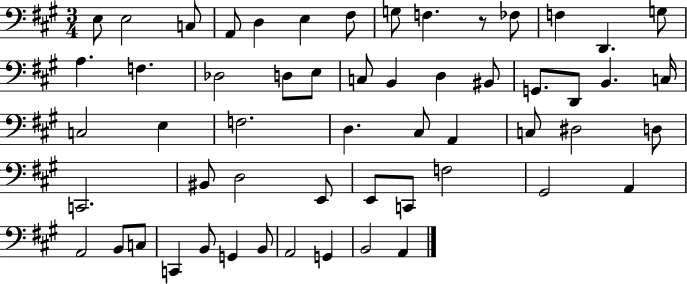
E3/e E3/h C3/e A2/e D3/q E3/q F#3/e G3/e F3/q. R/e Fb3/e F3/q D2/q. G3/e A3/q. F3/q. Db3/h D3/e E3/e C3/e B2/q D3/q B#2/e G2/e. D2/e B2/q. C3/s C3/h E3/q F3/h. D3/q. C#3/e A2/q C3/e D#3/h D3/e C2/h. B#2/e D3/h E2/e E2/e C2/e F3/h G#2/h A2/q A2/h B2/e C3/e C2/q B2/e G2/q B2/e A2/h G2/q B2/h A2/q